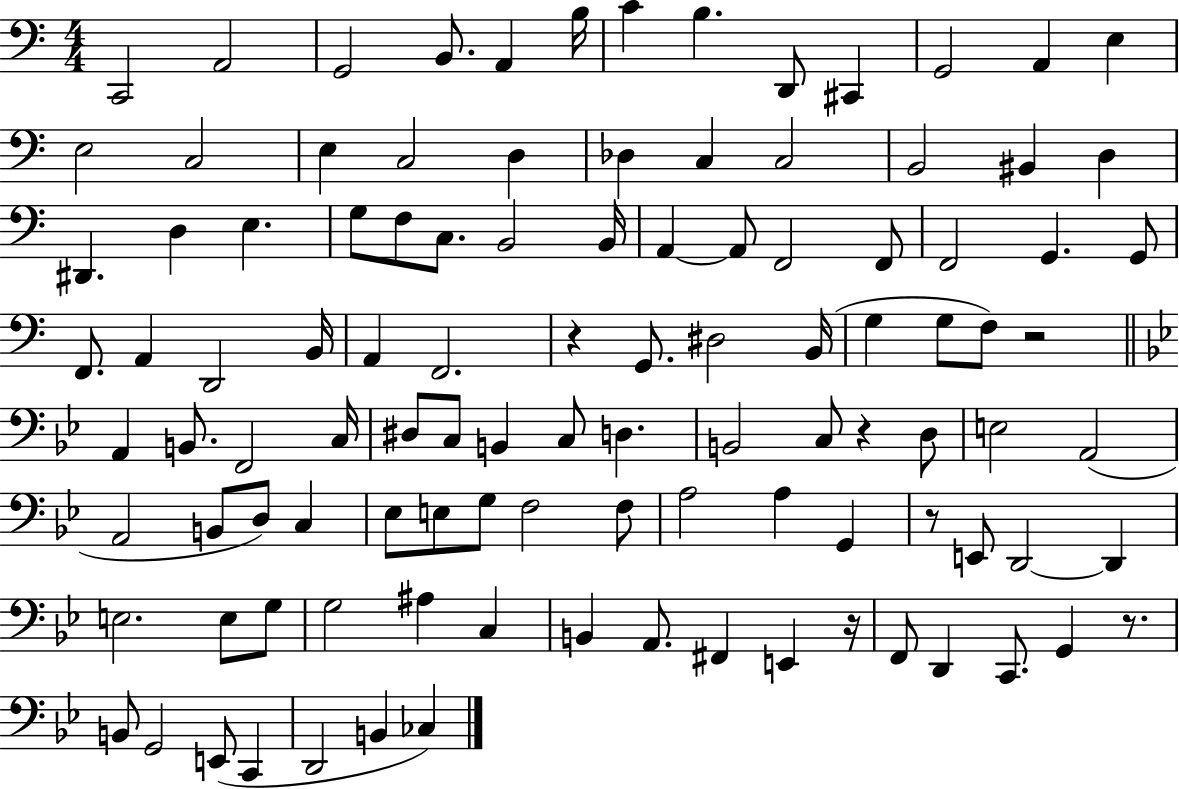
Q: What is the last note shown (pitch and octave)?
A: Cb3